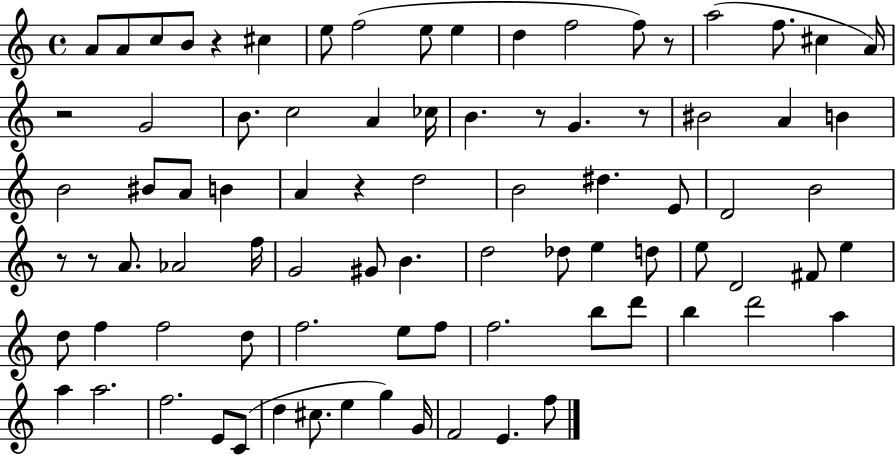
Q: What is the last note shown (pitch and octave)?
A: F5